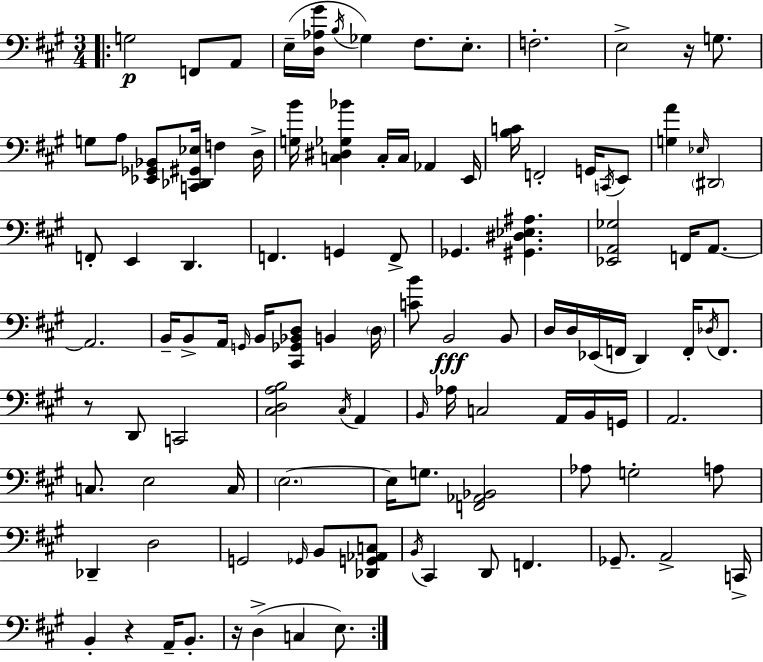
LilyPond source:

{
  \clef bass
  \numericTimeSignature
  \time 3/4
  \key a \major
  \repeat volta 2 { \bar ".|:" g2\p f,8 a,8 | e16--( <d aes gis'>16 \acciaccatura { b16 } ges4) fis8. e8.-. | f2.-. | e2-> r16 g8. | \break g8 a8 <ees, ges, bes,>8 <c, des, gis, ees>16 f4 d16-> | <g b'>16 <c dis ges bes'>4 c16-. c16 aes,4 e,16 | <b c'>16 f,2-. g,16 \acciaccatura { c,16 } e,8 | <g a'>4 \grace { ees16 } \parenthesize dis,2 | \break f,8-. e,4 d,4. | f,4. g,4 f,8-> | ges,4. <gis, dis ees ais>4. | <ees, a, ges>2 f,16 a,8.~ | \break a,2. | b,16-- b,8-> a,16 \grace { g,16 } b,16 <cis, ges, bes, d>8 b,4 \parenthesize d16 | <c' b'>8 b,2\fff b,8 | d16 d16 ees,16( f,16 d,4) f,16-. \acciaccatura { des16 } f,8. | \break r8 d,8 c,2 | <cis d a b>2 \acciaccatura { cis16 } a,4 | \grace { b,16 } aes16 c2 a,16 b,16 g,16 | a,2. | \break c8. e2 c16 | \parenthesize e2.~ | e16 g8. <f, aes, bes,>2 | aes8 g2-. a8 | \break des,4-- d2 | g,2 \grace { ges,16 } b,8 <des, g, aes, c>8 | \acciaccatura { b,16 } cis,4 d,8 f,4. | ges,8.-- a,2-> c,16-> | \break b,4-. r4 a,16-- b,8.-. | r16 d4->( c4 e8.) | }
}